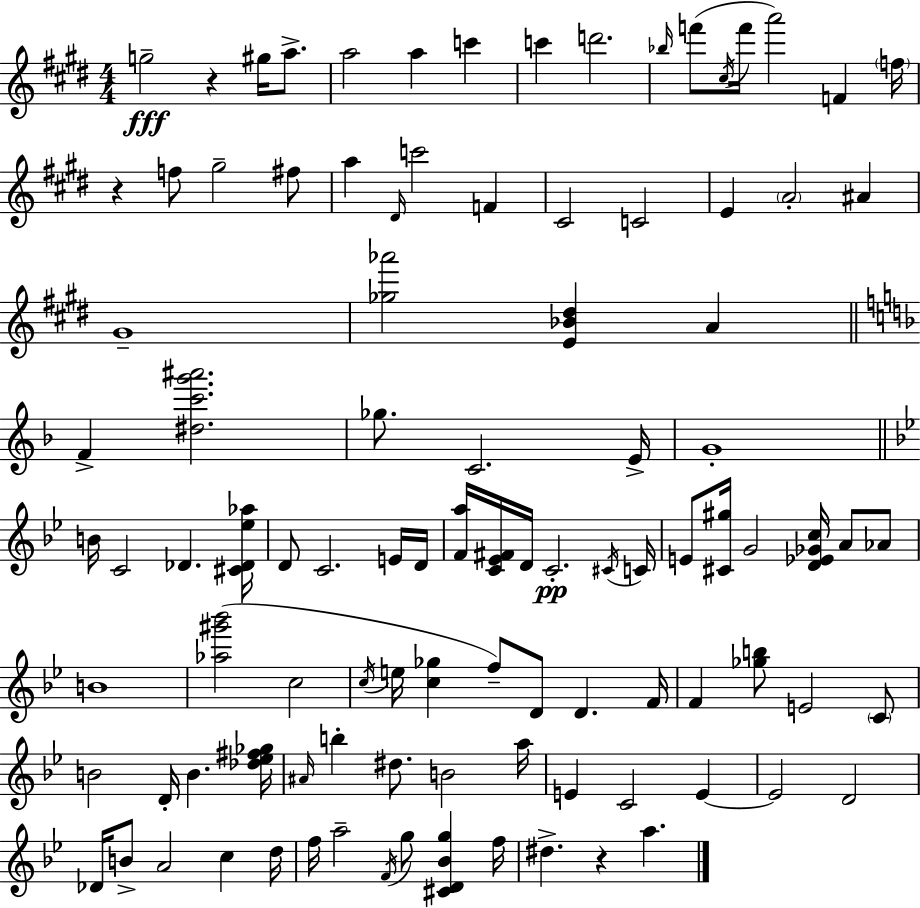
{
  \clef treble
  \numericTimeSignature
  \time 4/4
  \key e \major
  g''2--\fff r4 gis''16 a''8.-> | a''2 a''4 c'''4 | c'''4 d'''2. | \grace { bes''16 } f'''8( \acciaccatura { cis''16 } f'''16 a'''2) f'4 \parenthesize f''16 | \break r4 f''8 gis''2-- fis''8 | a''4 \grace { dis'16 } c'''2 f'4 | cis'2 c'2 | e'4 \parenthesize a'2-. ais'4 | \break gis'1-- | <ges'' aes'''>2 <e' bes' dis''>4 a'4 | \bar "||" \break \key f \major f'4-> <dis'' c''' g''' ais'''>2. | ges''8. c'2. e'16-> | g'1-. | \bar "||" \break \key bes \major b'16 c'2 des'4. <cis' des' ees'' aes''>16 | d'8 c'2. e'16 d'16 | <f' a''>16 <c' ees' fis'>16 d'16 c'2.-.\pp \acciaccatura { cis'16 } c'16 | e'8 <cis' gis''>16 g'2 <d' ees' ges' c''>16 a'8 aes'8 | \break b'1 | <aes'' gis''' bes'''>2( c''2 | \acciaccatura { c''16 } e''16 <c'' ges''>4 f''8--) d'8 d'4. f'16 | f'4 <ges'' b''>8 e'2 \parenthesize c'8 | \break b'2 d'16-. b'4. <des'' ees'' fis'' ges''>16 | \grace { ais'16 } b''4-. dis''8. b'2 a''16 | e'4 c'2 e'4~ | e'2 d'2 | \break des'16 b'8-> a'2 c''4 d''16 | f''16 a''2-- \acciaccatura { f'16 } g''8 <cis' d' bes' g''>4 f''16 | dis''4.-> r4 a''4. | \bar "|."
}